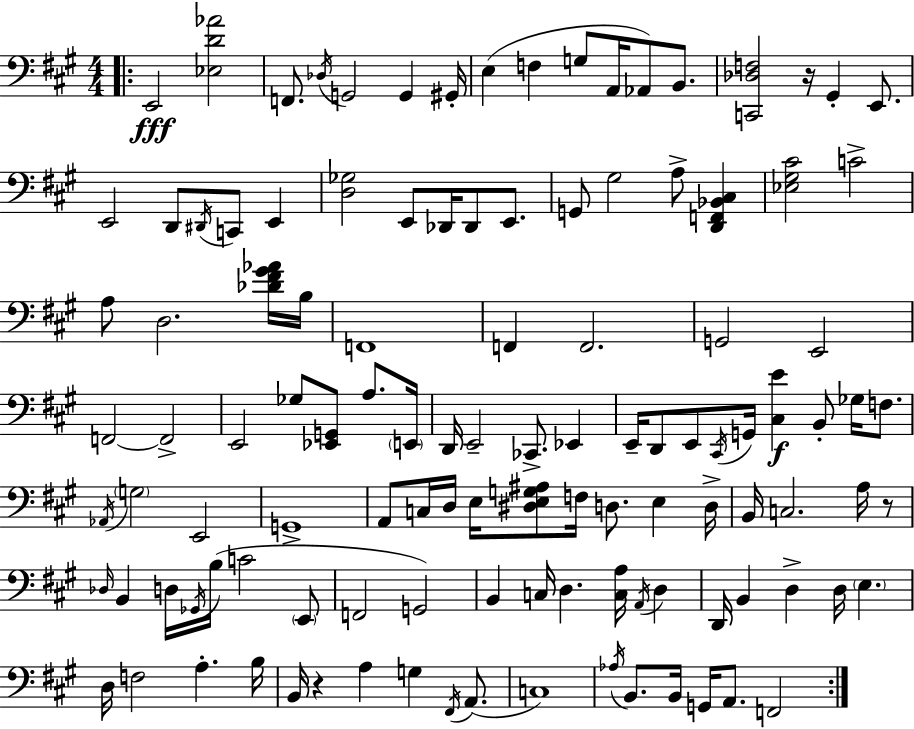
X:1
T:
M:4/4
L:1/8
K:A clef=bass
|: !fff!E,,4 [_E,D_A]4 | =F,,3/2 {/_D,/2} =G,,4 =G,,2 .^G,,/2 | (E,2 =F,2 =G, A,,/2 _A,,) B,,3/2 | [=C,,_D,=F,]4 z/2 .G,,2 E,,3/2 |
E,,4 D,, {/^D,,/2} =C,, E,,2 | [D,_G,]4 E,, _D,,/2 _D,, E,,3/2 | =G,, ^G,4 !accent!A, [D,,=F,,_B,,C,]2 | [_E,G,C]4 !accent!=C4 |
A, D,6 [_DFG_A]/2 B,/2 | =F,,8 | =F,,2 =F,,6 | =G,,4 E,,4 |
=F,,4- !accent!=F,,4 | E,,4 _G, [_E,,=G,,] A,3/2 =E,,/2 | D,,/2 !tenuto!E,,4 !accent!_C,,3/2 _E,,2 | !tenuto!E,,/2 D,, E,, {/C,,/2} =G,,/2 !f![C,E]2 .B,, _G,/2 =F,3/2 |
{/_A,,/2} =G,4 E,,4 | !accent!=G,,8 | A,, =C,/2 D,/2 E,/2 [^D,E,=G,^A,] =F,/2 =D,3/2 E,2 !accent!=D,/2 | B,,/2 =C,6 A,/2 z |
{_D,/2} B,,2 =D,/2 {/_G,,/2} (B,/2 =C4 E,, | =F,,4 =G,,4) | B,,2 =C,/2 D,3 [=C,A,]/2 {/A,,/2} D,2 | D,,/2 B,,2 !accent!D,2 D,/2 E,3 |
D,/2 =F,4 .A,3 B,/2 | B,,/2 z2 A,2 =G,2 {/F,,/2} (A,,3/2 | =C,8) | {/_A,/2} B,,3/2 B,,/2 =G,,/2 =A,,3/2 =F,,4 :|